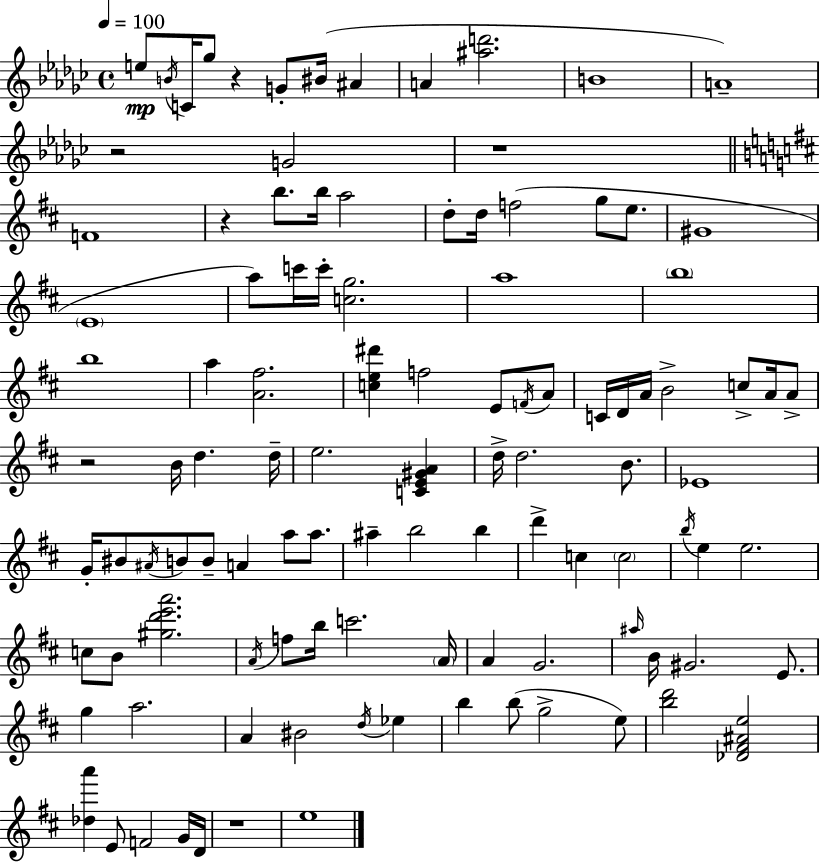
E5/e {B4/s} C4/s Gb5/e R/q G4/e B#4/s A#4/q A4/q [A#5,D6]/h. B4/w A4/w R/h G4/h R/w F4/w R/q B5/e. B5/s A5/h D5/e D5/s F5/h G5/e E5/e. G#4/w E4/w A5/e C6/s C6/s [C5,G5]/h. A5/w B5/w B5/w A5/q [A4,F#5]/h. [C5,E5,D#6]/q F5/h E4/e {F4/s} A4/e C4/s D4/s A4/s B4/h C5/e A4/s A4/e R/h B4/s D5/q. D5/s E5/h. [C4,E4,G#4,A4]/q D5/s D5/h. B4/e. Eb4/w G4/s B#4/e {A#4/s} B4/e B4/e A4/q A5/e A5/e. A#5/q B5/h B5/q D6/q C5/q C5/h {B5/s} E5/q E5/h. C5/e B4/e [G#5,D6,E6,A6]/h. {A4/s} F5/e B5/s C6/h. A4/s A4/q G4/h. {A#5/s} B4/s G#4/h. E4/e. G5/q A5/h. A4/q B#4/h {D5/s} Eb5/q B5/q B5/e G5/h E5/e [B5,D6]/h [Db4,F#4,A#4,E5]/h [Db5,A6]/q E4/e F4/h G4/s D4/s R/w E5/w